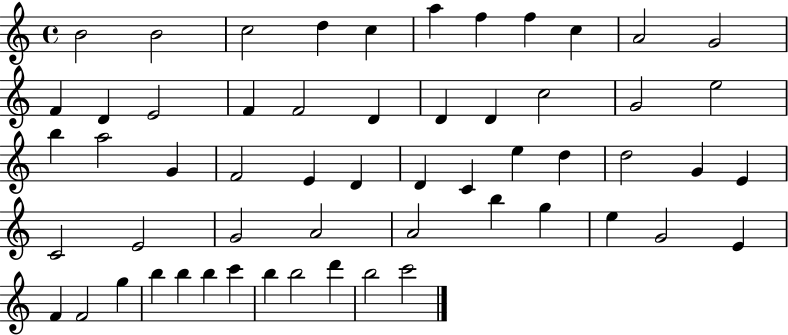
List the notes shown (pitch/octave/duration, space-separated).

B4/h B4/h C5/h D5/q C5/q A5/q F5/q F5/q C5/q A4/h G4/h F4/q D4/q E4/h F4/q F4/h D4/q D4/q D4/q C5/h G4/h E5/h B5/q A5/h G4/q F4/h E4/q D4/q D4/q C4/q E5/q D5/q D5/h G4/q E4/q C4/h E4/h G4/h A4/h A4/h B5/q G5/q E5/q G4/h E4/q F4/q F4/h G5/q B5/q B5/q B5/q C6/q B5/q B5/h D6/q B5/h C6/h